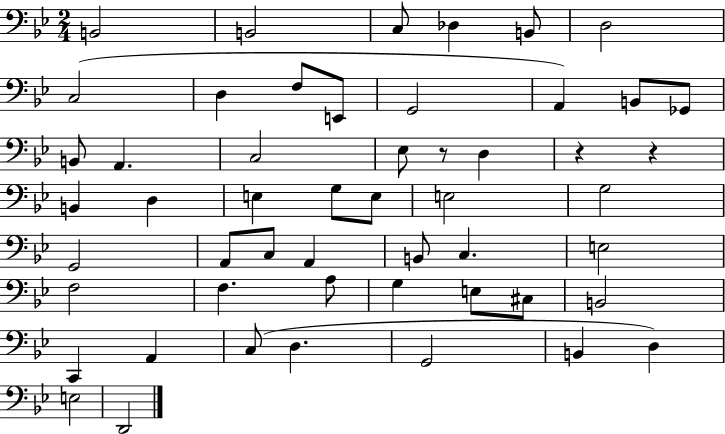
{
  \clef bass
  \numericTimeSignature
  \time 2/4
  \key bes \major
  b,2 | b,2 | c8 des4 b,8 | d2 | \break c2( | d4 f8 e,8 | g,2 | a,4) b,8 ges,8 | \break b,8 a,4. | c2 | ees8 r8 d4 | r4 r4 | \break b,4 d4 | e4 g8 e8 | e2 | g2 | \break g,2 | a,8 c8 a,4 | b,8 c4. | e2 | \break f2 | f4. a8 | g4 e8 cis8 | b,2 | \break c,4 a,4 | c8( d4. | g,2 | b,4 d4) | \break e2 | d,2 | \bar "|."
}